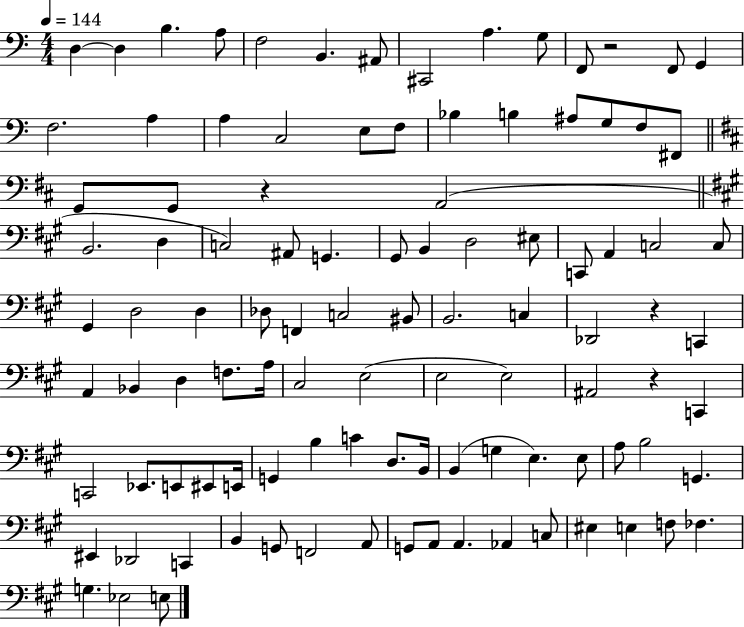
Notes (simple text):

D3/q D3/q B3/q. A3/e F3/h B2/q. A#2/e C#2/h A3/q. G3/e F2/e R/h F2/e G2/q F3/h. A3/q A3/q C3/h E3/e F3/e Bb3/q B3/q A#3/e G3/e F3/e F#2/e G2/e G2/e R/q A2/h B2/h. D3/q C3/h A#2/e G2/q. G#2/e B2/q D3/h E#3/e C2/e A2/q C3/h C3/e G#2/q D3/h D3/q Db3/e F2/q C3/h B#2/e B2/h. C3/q Db2/h R/q C2/q A2/q Bb2/q D3/q F3/e. A3/s C#3/h E3/h E3/h E3/h A#2/h R/q C2/q C2/h Eb2/e. E2/e E#2/e E2/s G2/q B3/q C4/q D3/e. B2/s B2/q G3/q E3/q. E3/e A3/e B3/h G2/q. E#2/q Db2/h C2/q B2/q G2/e F2/h A2/e G2/e A2/e A2/q. Ab2/q C3/e E#3/q E3/q F3/e Fb3/q. G3/q. Eb3/h E3/e